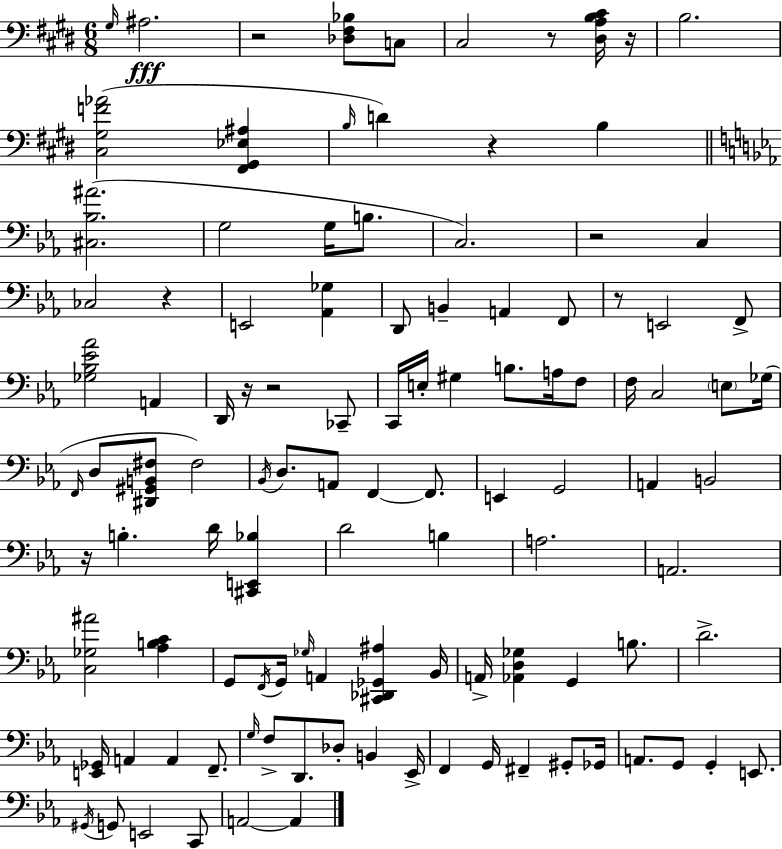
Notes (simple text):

{G#3/s} A#3/h. R/h [Db3,F#3,Bb3]/e C3/e C#3/h R/e [D#3,A3,B3,C#4]/s R/s B3/h. [C#3,G#3,F4,Ab4]/h [F#2,G#2,Eb3,A#3]/q {B3/s} D4/q R/q B3/q [C#3,Bb3,A#4]/h. G3/h G3/s B3/e. C3/h. R/h C3/q Cb3/h R/q E2/h [Ab2,Gb3]/q D2/e B2/q A2/q F2/e R/e E2/h F2/e [Gb3,Bb3,Eb4,Ab4]/h A2/q D2/s R/s R/h Cb2/e C2/s E3/s G#3/q B3/e. A3/s F3/e F3/s C3/h E3/e Gb3/s {F2/s} D3/e [D#2,G#2,B2,F#3]/e F#3/h {Bb2/s} D3/e. A2/e F2/q F2/e. E2/q G2/h A2/q B2/h R/s B3/q. D4/s [C#2,E2,Bb3]/q D4/h B3/q A3/h. A2/h. [C3,Gb3,A#4]/h [Ab3,B3,C4]/q G2/e {F2/s} G2/s {Gb3/s} A2/q [C#2,Db2,Gb2,A#3]/q Bb2/s A2/s [Ab2,D3,Gb3]/q G2/q B3/e. D4/h. [E2,Gb2]/s A2/q A2/q F2/e. {G3/s} F3/e D2/e. Db3/e B2/q Eb2/s F2/q G2/s F#2/q G#2/e Gb2/s A2/e. G2/e G2/q E2/e. {G#2/s} G2/e E2/h C2/e A2/h A2/q